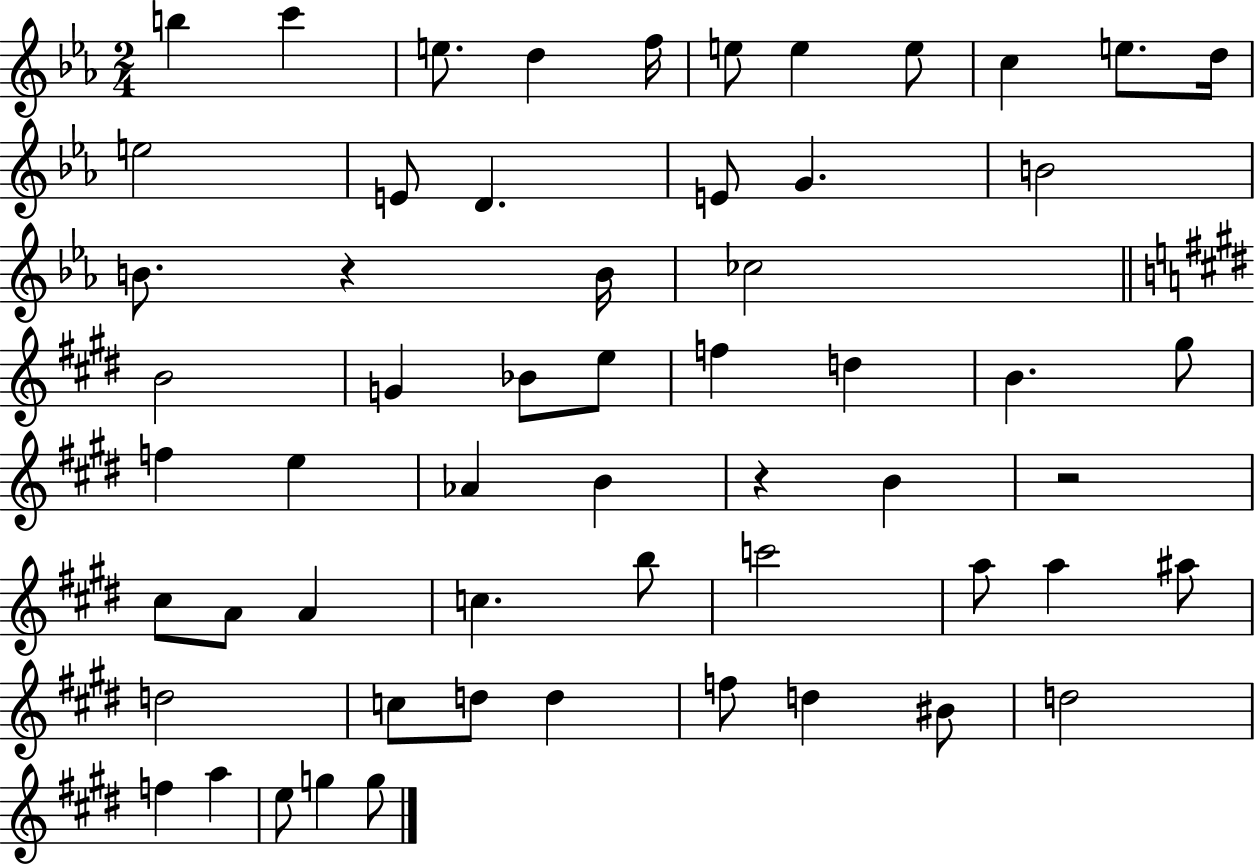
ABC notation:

X:1
T:
M:2/4
L:1/8
K:Eb
=b2 c'2 | =e3/2 d2 f/2 | =e =e2 =e | c2 =e3/2 d/2 |
=e4 | =E D3 | =E G3 | =B4 |
=B3/2 z2 =B/2 | _c4 ||
K:E
B4 | =G2 _B e | =f2 =d2 | B3 g |
=f2 e2 | _A2 B2 | z2 B2 | z4 |
c A A2 | =c3 b | =c'4 | a a2 ^a |
=d4 | =c =d =d2 | =f =d2 ^B | =d4 |
=f2 a2 | e =g2 =g |]